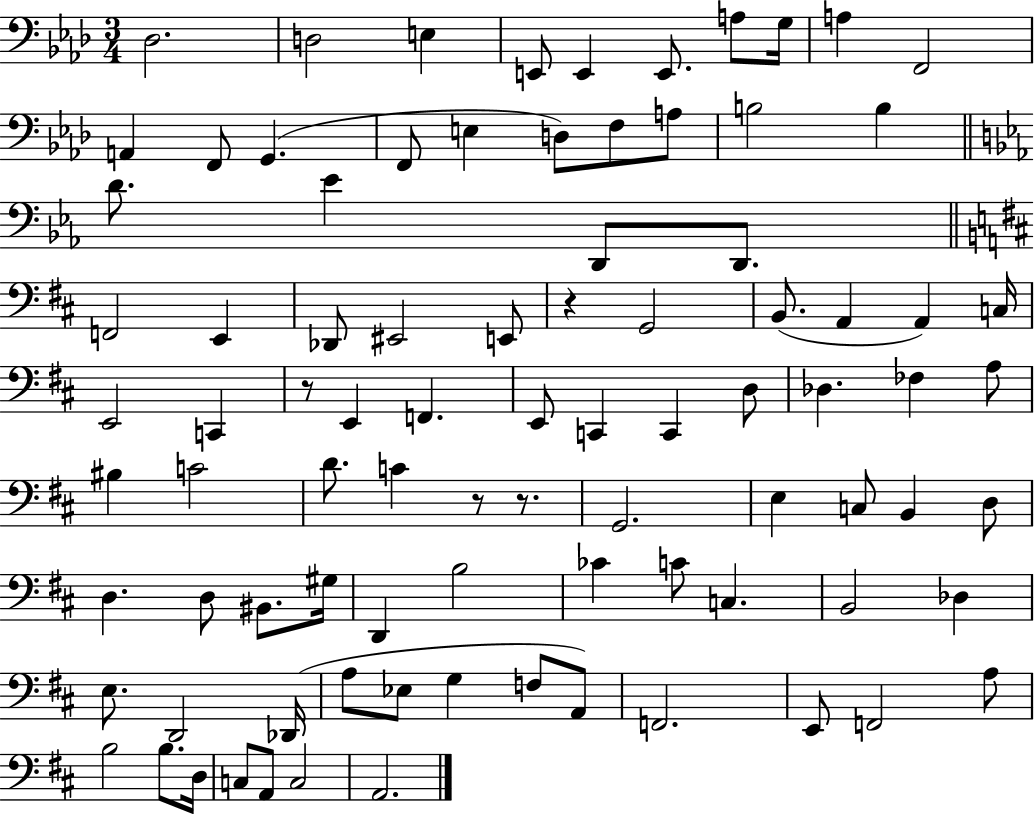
X:1
T:
M:3/4
L:1/8
K:Ab clef=bass
D,6 | =D,4 =E,2 | =E,, =E,,2 =E,,3/2 =A, G,/2 | =A,2 F,,4 |
=A,,2 F,, (G,,3 | F,, =E,2 =D,) F, =A, | =B,4 =B,2 ||
K:Cm clef=bass
D3/2 E2 D,, D,,3/2 ||
K:D clef=bass
=F,,4 E,,2 | _D,, ^E,,4 =E,, | z2 G,,4 | (B,,3/2 A,,2 A,,2) =C,/2 |
E,,4 =C,,2 | z E,,2 =F,,3 | E,, =C,,2 =C,,2 D, | _D,3 _F,2 A, |
^B,2 =C4 | D3/2 =C2 z z3/2 | G,,6 | E,2 =C, B,,2 D, |
D,3 D, ^B,,3/2 ^G,/2 | D,,2 B,4 | _C2 =C =C,3 | B,,4 _D,2 |
E,3/2 D,,4 (_D,,/2 | A, _E, G,2 =F, A,,) | =F,,6 | E,, =F,,4 A, |
B,4 B,3/2 D,/2 | =C, A,, =C,4 | A,,6 |]